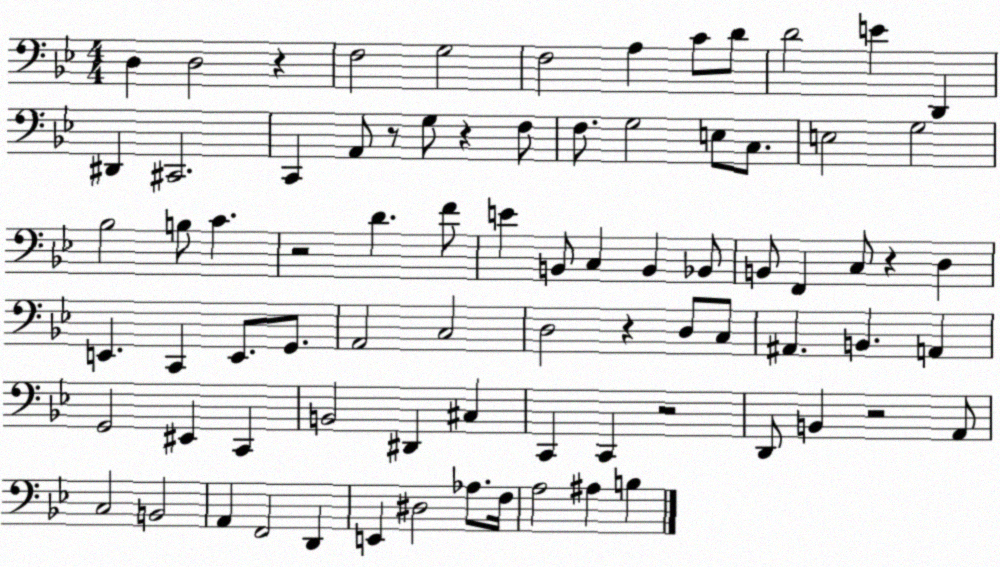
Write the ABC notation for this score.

X:1
T:
M:4/4
L:1/8
K:Bb clef=bass
D,2 D,4 z2 | F,4 G,4 | F,4 A,2 C D | D4 =E2 D,,2 |
^D,,2 ^C,,6 | C,,2 A,, z G, z2 F, | F,3/2 G,4 =E, C,3/2 | =E,4 G,4 |
B,4 =B, C3 | z4 D3 F | =E2 =B,, C,2 =B,,2 _B,, | =B,, F,,2 C, z2 D,2 |
=E,,3 C,,2 =E,,3/2 G,,3/2 | A,,4 C,4 | D,4 z2 D, C, | ^A,,3 =B,,3 =A,,2 |
G,,4 ^E,,2 C,,2 | =B,,4 ^D,,2 ^C,2 | C,,2 C,,2 z4 | D,, =B,,2 z4 A,, |
C,4 =B,,4 | A,,2 F,,4 D,,2 | =E,,2 ^D,4 _A,3/2 F,/2 | A,4 ^A,2 =B,2 |]